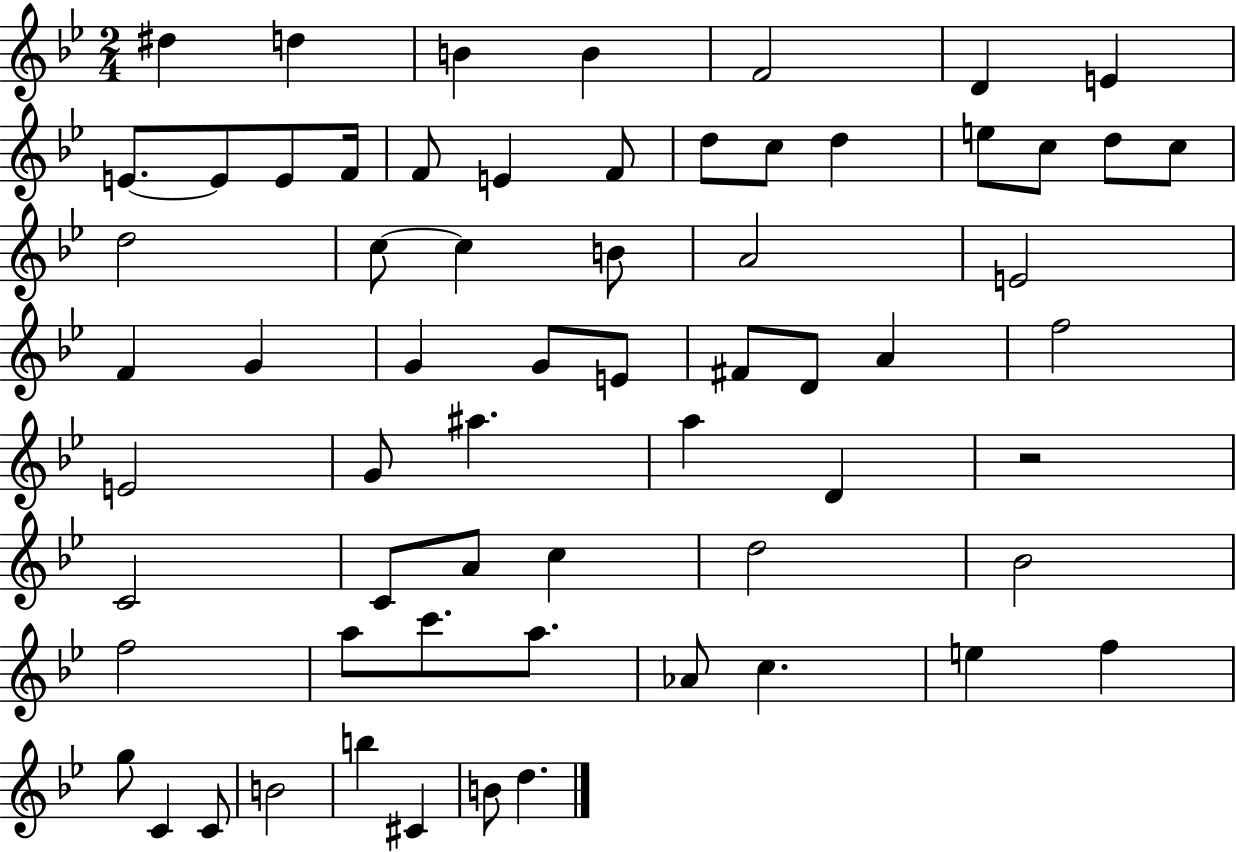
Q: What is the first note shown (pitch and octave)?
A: D#5